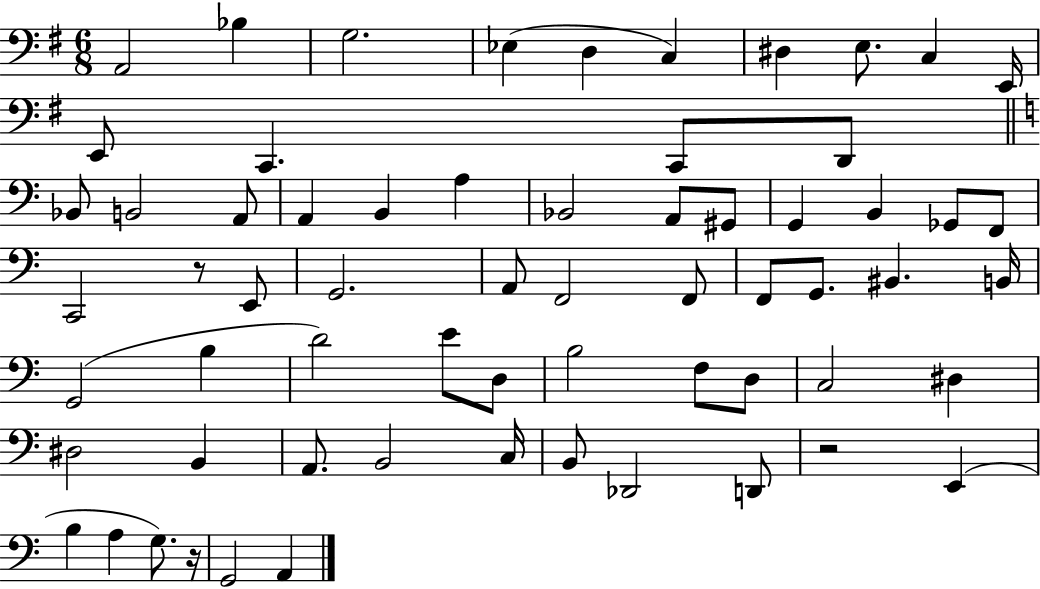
X:1
T:
M:6/8
L:1/8
K:G clef=bass
A,,4 _B,2 | G,6 | (_E,2 D,2 C,2) | ^D,2 E,3/2 C,2 E,,/2 |
E,, C,,3 C,, D,, ||
K:C clef=bass
_B,, =B,,4 A,, | A,,2 B,,2 A,2 | _B,,4 A,, ^G,, | G,,2 B,,2 _G,, F,, |
C,,4 z E,, | G,,6 | A,, F,,4 F,, | F,, G,,3/2 ^B,,3 =B,,/2 |
(G,,4 B,2 | D4) E D, | B,4 F, D, | C,4 ^D,2 |
^D,4 B,,2 | A,,3/2 B,,4 C,/2 | B,, _D,,4 =D,, | z4 (E,,2 |
B,2 A,2 G,3/2) z/2 | G,,4 A,,2 |]